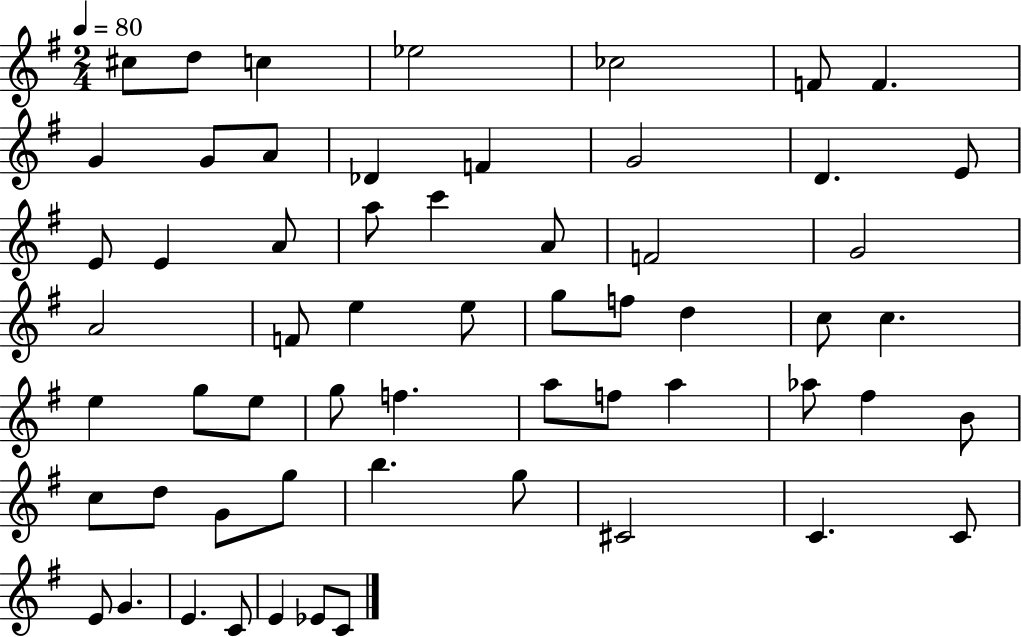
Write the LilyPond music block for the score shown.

{
  \clef treble
  \numericTimeSignature
  \time 2/4
  \key g \major
  \tempo 4 = 80
  cis''8 d''8 c''4 | ees''2 | ces''2 | f'8 f'4. | \break g'4 g'8 a'8 | des'4 f'4 | g'2 | d'4. e'8 | \break e'8 e'4 a'8 | a''8 c'''4 a'8 | f'2 | g'2 | \break a'2 | f'8 e''4 e''8 | g''8 f''8 d''4 | c''8 c''4. | \break e''4 g''8 e''8 | g''8 f''4. | a''8 f''8 a''4 | aes''8 fis''4 b'8 | \break c''8 d''8 g'8 g''8 | b''4. g''8 | cis'2 | c'4. c'8 | \break e'8 g'4. | e'4. c'8 | e'4 ees'8 c'8 | \bar "|."
}